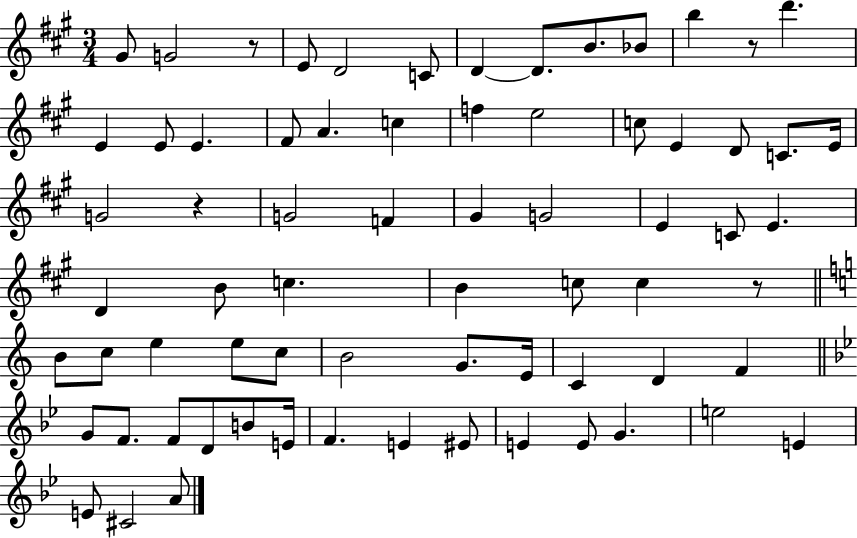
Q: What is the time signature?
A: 3/4